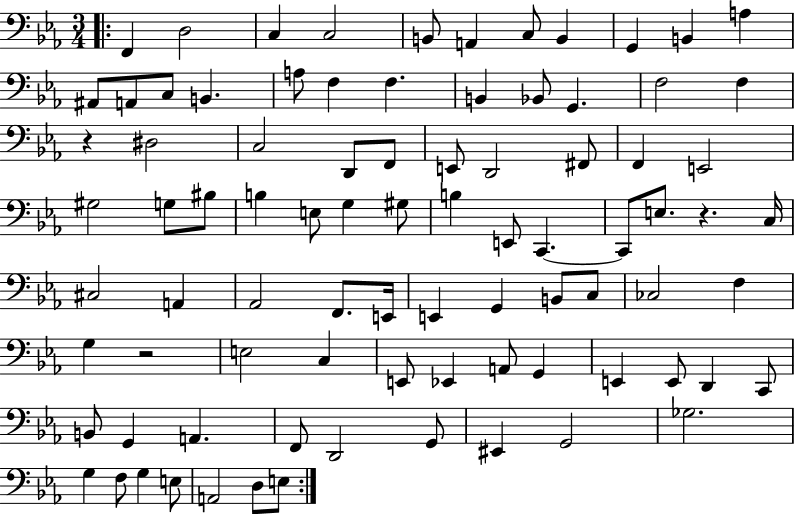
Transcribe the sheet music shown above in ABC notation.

X:1
T:
M:3/4
L:1/8
K:Eb clef=bass
|: F,,2 D,4 | C,2 C,4 | =B,, =A,,2 C, =B,,2 | G,,2 =B,,2 =A,2 |
^A,, =A,, C, =B,,3 | =A, F,2 F,3 | =B,,2 _B,, G,,3 | F,4 F,2 |
z2 ^D,4 | C,4 D,, F,, | =E,, D,,4 ^F,, | F,,2 =E,,4 |
^G,4 =G, ^B, | =B,2 =E, G,2 ^G, | =B,2 =E,, C,,3- | C,, =E,3/2 z3 C,/2 |
^C,4 =A,,2 | A,,4 F,,3/2 =E,,/2 | =E,,2 G,,2 =B,, C, | _C,4 F,2 |
G,2 z4 | =E,4 C,2 | =E,, _E,,2 =A,, G,,2 | =E,,2 =E,, D,,2 C,, |
=B,, G,,2 =A,,3 | F,, D,,4 G,, | ^E,,2 G,,4 | _G,6 |
G,2 F, G,2 =E, | =A,,4 D, =E, :|